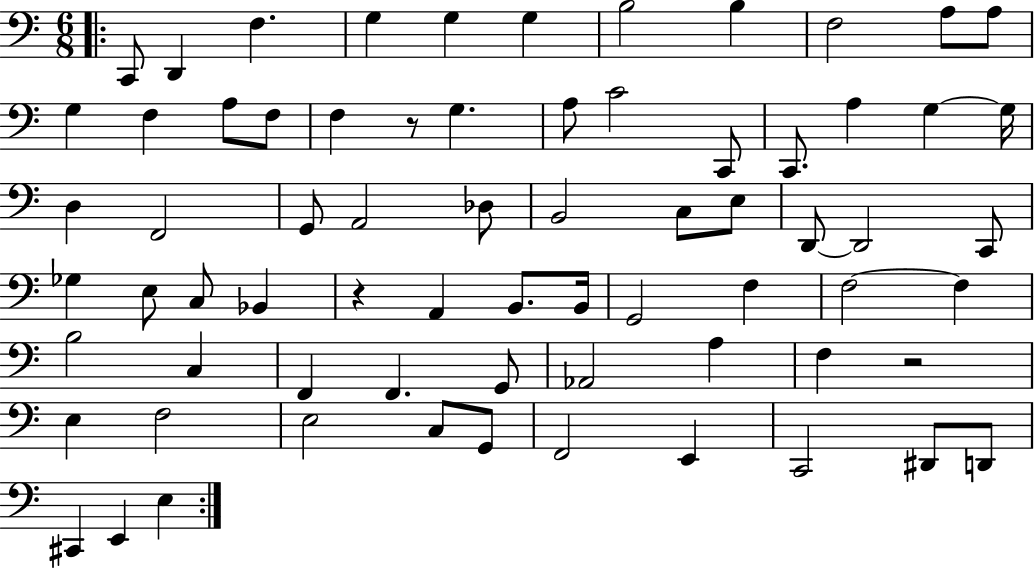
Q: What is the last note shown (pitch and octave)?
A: E3